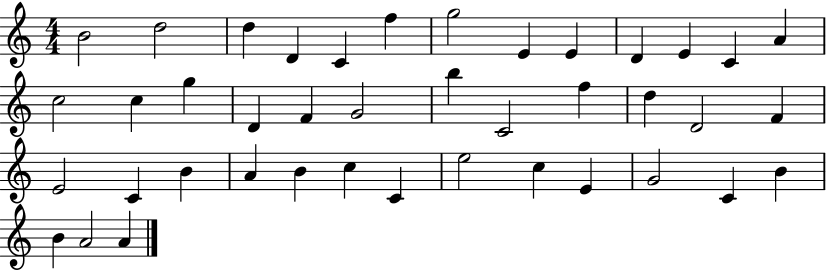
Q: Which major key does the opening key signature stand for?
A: C major